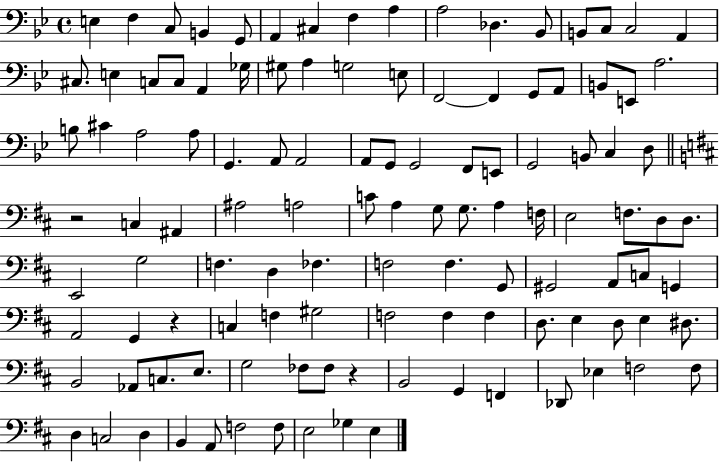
X:1
T:
M:C
L:1/8
K:Bb clef=bass
=E,2 F,2 C, =B,,2 G,, | A,,2 ^C,2 F,2 A,2 | A,4 _D,3 B,, | =B,, C, C,4 A,,2 |
^C,3/2 =E,2 =C, =C, A,,2 _G,/2 | ^G, A,2 =G,4 =E, | F,,4- F,,2 G,, A,, | =B,, =E,, A,6 |
=B, ^C2 A,4 A, | G,,3 A,, A,,4 | A,, G,, G,,4 F,, =E,, | G,,4 =B,, C,2 D, ||
K:D clef=bass
z4 =C,2 ^A,,2 | ^A,4 =A,4 | =C A,2 G, G,3/2 A,2 =F,/2 | E,4 =F,3/2 D, D,3/2 |
E,,4 G,4 | =F,3 D,2 _F,3 | =F,4 =F,3 G,, | ^G,,4 A,, =C, =G,,2 |
A,,4 G,,2 z2 | =C,2 =F,2 ^G,4 | =F,4 =F,2 =F,2 | D,3/2 E,2 D, E,2 ^D,3/2 |
B,,4 _A,, =C,3/2 E,3/2 | G,4 _F, _F, z2 | B,,4 G,,2 =F,,2 | _D,, _E,2 =F,4 =F, |
D,2 =C,4 D,2 | B,,2 A,, =F,4 =F, | E,4 _G,2 E,2 |]